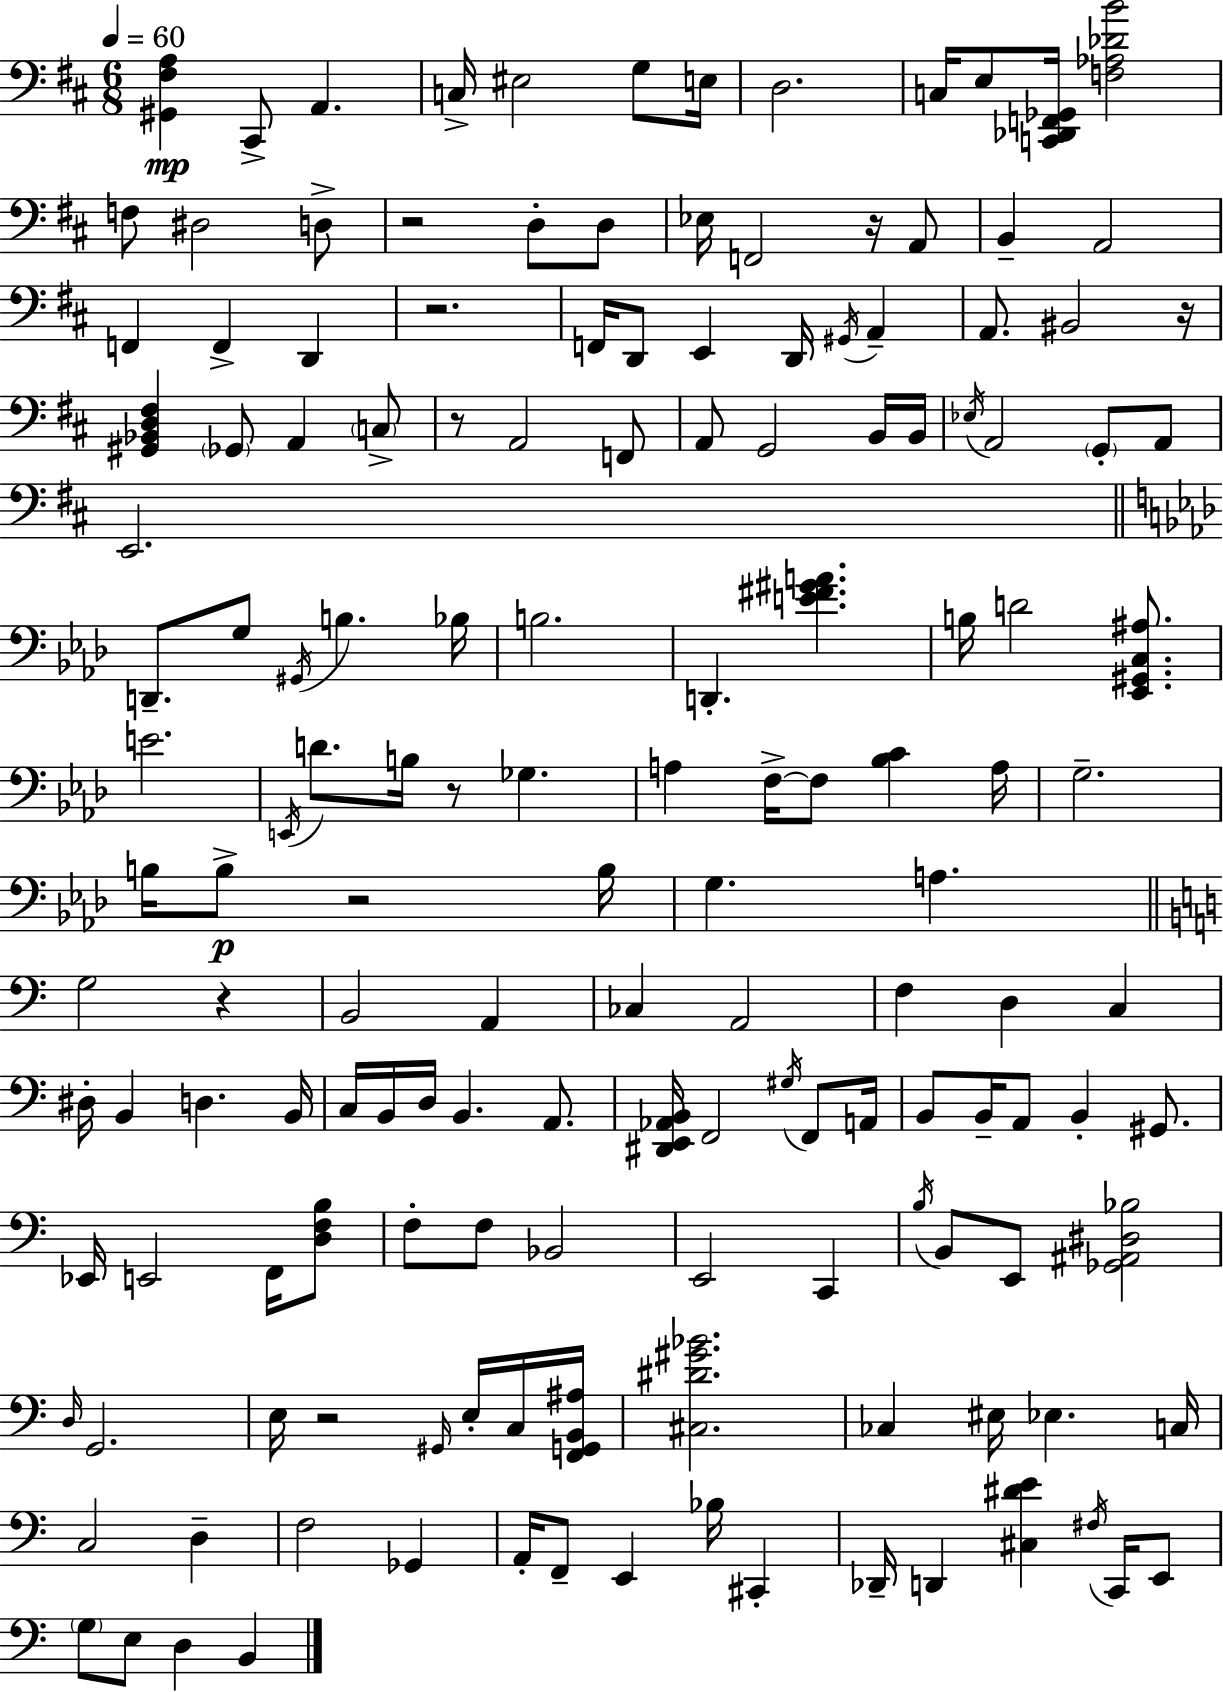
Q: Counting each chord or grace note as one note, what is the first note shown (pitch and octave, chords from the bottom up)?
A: [G#2,F#3,A3]